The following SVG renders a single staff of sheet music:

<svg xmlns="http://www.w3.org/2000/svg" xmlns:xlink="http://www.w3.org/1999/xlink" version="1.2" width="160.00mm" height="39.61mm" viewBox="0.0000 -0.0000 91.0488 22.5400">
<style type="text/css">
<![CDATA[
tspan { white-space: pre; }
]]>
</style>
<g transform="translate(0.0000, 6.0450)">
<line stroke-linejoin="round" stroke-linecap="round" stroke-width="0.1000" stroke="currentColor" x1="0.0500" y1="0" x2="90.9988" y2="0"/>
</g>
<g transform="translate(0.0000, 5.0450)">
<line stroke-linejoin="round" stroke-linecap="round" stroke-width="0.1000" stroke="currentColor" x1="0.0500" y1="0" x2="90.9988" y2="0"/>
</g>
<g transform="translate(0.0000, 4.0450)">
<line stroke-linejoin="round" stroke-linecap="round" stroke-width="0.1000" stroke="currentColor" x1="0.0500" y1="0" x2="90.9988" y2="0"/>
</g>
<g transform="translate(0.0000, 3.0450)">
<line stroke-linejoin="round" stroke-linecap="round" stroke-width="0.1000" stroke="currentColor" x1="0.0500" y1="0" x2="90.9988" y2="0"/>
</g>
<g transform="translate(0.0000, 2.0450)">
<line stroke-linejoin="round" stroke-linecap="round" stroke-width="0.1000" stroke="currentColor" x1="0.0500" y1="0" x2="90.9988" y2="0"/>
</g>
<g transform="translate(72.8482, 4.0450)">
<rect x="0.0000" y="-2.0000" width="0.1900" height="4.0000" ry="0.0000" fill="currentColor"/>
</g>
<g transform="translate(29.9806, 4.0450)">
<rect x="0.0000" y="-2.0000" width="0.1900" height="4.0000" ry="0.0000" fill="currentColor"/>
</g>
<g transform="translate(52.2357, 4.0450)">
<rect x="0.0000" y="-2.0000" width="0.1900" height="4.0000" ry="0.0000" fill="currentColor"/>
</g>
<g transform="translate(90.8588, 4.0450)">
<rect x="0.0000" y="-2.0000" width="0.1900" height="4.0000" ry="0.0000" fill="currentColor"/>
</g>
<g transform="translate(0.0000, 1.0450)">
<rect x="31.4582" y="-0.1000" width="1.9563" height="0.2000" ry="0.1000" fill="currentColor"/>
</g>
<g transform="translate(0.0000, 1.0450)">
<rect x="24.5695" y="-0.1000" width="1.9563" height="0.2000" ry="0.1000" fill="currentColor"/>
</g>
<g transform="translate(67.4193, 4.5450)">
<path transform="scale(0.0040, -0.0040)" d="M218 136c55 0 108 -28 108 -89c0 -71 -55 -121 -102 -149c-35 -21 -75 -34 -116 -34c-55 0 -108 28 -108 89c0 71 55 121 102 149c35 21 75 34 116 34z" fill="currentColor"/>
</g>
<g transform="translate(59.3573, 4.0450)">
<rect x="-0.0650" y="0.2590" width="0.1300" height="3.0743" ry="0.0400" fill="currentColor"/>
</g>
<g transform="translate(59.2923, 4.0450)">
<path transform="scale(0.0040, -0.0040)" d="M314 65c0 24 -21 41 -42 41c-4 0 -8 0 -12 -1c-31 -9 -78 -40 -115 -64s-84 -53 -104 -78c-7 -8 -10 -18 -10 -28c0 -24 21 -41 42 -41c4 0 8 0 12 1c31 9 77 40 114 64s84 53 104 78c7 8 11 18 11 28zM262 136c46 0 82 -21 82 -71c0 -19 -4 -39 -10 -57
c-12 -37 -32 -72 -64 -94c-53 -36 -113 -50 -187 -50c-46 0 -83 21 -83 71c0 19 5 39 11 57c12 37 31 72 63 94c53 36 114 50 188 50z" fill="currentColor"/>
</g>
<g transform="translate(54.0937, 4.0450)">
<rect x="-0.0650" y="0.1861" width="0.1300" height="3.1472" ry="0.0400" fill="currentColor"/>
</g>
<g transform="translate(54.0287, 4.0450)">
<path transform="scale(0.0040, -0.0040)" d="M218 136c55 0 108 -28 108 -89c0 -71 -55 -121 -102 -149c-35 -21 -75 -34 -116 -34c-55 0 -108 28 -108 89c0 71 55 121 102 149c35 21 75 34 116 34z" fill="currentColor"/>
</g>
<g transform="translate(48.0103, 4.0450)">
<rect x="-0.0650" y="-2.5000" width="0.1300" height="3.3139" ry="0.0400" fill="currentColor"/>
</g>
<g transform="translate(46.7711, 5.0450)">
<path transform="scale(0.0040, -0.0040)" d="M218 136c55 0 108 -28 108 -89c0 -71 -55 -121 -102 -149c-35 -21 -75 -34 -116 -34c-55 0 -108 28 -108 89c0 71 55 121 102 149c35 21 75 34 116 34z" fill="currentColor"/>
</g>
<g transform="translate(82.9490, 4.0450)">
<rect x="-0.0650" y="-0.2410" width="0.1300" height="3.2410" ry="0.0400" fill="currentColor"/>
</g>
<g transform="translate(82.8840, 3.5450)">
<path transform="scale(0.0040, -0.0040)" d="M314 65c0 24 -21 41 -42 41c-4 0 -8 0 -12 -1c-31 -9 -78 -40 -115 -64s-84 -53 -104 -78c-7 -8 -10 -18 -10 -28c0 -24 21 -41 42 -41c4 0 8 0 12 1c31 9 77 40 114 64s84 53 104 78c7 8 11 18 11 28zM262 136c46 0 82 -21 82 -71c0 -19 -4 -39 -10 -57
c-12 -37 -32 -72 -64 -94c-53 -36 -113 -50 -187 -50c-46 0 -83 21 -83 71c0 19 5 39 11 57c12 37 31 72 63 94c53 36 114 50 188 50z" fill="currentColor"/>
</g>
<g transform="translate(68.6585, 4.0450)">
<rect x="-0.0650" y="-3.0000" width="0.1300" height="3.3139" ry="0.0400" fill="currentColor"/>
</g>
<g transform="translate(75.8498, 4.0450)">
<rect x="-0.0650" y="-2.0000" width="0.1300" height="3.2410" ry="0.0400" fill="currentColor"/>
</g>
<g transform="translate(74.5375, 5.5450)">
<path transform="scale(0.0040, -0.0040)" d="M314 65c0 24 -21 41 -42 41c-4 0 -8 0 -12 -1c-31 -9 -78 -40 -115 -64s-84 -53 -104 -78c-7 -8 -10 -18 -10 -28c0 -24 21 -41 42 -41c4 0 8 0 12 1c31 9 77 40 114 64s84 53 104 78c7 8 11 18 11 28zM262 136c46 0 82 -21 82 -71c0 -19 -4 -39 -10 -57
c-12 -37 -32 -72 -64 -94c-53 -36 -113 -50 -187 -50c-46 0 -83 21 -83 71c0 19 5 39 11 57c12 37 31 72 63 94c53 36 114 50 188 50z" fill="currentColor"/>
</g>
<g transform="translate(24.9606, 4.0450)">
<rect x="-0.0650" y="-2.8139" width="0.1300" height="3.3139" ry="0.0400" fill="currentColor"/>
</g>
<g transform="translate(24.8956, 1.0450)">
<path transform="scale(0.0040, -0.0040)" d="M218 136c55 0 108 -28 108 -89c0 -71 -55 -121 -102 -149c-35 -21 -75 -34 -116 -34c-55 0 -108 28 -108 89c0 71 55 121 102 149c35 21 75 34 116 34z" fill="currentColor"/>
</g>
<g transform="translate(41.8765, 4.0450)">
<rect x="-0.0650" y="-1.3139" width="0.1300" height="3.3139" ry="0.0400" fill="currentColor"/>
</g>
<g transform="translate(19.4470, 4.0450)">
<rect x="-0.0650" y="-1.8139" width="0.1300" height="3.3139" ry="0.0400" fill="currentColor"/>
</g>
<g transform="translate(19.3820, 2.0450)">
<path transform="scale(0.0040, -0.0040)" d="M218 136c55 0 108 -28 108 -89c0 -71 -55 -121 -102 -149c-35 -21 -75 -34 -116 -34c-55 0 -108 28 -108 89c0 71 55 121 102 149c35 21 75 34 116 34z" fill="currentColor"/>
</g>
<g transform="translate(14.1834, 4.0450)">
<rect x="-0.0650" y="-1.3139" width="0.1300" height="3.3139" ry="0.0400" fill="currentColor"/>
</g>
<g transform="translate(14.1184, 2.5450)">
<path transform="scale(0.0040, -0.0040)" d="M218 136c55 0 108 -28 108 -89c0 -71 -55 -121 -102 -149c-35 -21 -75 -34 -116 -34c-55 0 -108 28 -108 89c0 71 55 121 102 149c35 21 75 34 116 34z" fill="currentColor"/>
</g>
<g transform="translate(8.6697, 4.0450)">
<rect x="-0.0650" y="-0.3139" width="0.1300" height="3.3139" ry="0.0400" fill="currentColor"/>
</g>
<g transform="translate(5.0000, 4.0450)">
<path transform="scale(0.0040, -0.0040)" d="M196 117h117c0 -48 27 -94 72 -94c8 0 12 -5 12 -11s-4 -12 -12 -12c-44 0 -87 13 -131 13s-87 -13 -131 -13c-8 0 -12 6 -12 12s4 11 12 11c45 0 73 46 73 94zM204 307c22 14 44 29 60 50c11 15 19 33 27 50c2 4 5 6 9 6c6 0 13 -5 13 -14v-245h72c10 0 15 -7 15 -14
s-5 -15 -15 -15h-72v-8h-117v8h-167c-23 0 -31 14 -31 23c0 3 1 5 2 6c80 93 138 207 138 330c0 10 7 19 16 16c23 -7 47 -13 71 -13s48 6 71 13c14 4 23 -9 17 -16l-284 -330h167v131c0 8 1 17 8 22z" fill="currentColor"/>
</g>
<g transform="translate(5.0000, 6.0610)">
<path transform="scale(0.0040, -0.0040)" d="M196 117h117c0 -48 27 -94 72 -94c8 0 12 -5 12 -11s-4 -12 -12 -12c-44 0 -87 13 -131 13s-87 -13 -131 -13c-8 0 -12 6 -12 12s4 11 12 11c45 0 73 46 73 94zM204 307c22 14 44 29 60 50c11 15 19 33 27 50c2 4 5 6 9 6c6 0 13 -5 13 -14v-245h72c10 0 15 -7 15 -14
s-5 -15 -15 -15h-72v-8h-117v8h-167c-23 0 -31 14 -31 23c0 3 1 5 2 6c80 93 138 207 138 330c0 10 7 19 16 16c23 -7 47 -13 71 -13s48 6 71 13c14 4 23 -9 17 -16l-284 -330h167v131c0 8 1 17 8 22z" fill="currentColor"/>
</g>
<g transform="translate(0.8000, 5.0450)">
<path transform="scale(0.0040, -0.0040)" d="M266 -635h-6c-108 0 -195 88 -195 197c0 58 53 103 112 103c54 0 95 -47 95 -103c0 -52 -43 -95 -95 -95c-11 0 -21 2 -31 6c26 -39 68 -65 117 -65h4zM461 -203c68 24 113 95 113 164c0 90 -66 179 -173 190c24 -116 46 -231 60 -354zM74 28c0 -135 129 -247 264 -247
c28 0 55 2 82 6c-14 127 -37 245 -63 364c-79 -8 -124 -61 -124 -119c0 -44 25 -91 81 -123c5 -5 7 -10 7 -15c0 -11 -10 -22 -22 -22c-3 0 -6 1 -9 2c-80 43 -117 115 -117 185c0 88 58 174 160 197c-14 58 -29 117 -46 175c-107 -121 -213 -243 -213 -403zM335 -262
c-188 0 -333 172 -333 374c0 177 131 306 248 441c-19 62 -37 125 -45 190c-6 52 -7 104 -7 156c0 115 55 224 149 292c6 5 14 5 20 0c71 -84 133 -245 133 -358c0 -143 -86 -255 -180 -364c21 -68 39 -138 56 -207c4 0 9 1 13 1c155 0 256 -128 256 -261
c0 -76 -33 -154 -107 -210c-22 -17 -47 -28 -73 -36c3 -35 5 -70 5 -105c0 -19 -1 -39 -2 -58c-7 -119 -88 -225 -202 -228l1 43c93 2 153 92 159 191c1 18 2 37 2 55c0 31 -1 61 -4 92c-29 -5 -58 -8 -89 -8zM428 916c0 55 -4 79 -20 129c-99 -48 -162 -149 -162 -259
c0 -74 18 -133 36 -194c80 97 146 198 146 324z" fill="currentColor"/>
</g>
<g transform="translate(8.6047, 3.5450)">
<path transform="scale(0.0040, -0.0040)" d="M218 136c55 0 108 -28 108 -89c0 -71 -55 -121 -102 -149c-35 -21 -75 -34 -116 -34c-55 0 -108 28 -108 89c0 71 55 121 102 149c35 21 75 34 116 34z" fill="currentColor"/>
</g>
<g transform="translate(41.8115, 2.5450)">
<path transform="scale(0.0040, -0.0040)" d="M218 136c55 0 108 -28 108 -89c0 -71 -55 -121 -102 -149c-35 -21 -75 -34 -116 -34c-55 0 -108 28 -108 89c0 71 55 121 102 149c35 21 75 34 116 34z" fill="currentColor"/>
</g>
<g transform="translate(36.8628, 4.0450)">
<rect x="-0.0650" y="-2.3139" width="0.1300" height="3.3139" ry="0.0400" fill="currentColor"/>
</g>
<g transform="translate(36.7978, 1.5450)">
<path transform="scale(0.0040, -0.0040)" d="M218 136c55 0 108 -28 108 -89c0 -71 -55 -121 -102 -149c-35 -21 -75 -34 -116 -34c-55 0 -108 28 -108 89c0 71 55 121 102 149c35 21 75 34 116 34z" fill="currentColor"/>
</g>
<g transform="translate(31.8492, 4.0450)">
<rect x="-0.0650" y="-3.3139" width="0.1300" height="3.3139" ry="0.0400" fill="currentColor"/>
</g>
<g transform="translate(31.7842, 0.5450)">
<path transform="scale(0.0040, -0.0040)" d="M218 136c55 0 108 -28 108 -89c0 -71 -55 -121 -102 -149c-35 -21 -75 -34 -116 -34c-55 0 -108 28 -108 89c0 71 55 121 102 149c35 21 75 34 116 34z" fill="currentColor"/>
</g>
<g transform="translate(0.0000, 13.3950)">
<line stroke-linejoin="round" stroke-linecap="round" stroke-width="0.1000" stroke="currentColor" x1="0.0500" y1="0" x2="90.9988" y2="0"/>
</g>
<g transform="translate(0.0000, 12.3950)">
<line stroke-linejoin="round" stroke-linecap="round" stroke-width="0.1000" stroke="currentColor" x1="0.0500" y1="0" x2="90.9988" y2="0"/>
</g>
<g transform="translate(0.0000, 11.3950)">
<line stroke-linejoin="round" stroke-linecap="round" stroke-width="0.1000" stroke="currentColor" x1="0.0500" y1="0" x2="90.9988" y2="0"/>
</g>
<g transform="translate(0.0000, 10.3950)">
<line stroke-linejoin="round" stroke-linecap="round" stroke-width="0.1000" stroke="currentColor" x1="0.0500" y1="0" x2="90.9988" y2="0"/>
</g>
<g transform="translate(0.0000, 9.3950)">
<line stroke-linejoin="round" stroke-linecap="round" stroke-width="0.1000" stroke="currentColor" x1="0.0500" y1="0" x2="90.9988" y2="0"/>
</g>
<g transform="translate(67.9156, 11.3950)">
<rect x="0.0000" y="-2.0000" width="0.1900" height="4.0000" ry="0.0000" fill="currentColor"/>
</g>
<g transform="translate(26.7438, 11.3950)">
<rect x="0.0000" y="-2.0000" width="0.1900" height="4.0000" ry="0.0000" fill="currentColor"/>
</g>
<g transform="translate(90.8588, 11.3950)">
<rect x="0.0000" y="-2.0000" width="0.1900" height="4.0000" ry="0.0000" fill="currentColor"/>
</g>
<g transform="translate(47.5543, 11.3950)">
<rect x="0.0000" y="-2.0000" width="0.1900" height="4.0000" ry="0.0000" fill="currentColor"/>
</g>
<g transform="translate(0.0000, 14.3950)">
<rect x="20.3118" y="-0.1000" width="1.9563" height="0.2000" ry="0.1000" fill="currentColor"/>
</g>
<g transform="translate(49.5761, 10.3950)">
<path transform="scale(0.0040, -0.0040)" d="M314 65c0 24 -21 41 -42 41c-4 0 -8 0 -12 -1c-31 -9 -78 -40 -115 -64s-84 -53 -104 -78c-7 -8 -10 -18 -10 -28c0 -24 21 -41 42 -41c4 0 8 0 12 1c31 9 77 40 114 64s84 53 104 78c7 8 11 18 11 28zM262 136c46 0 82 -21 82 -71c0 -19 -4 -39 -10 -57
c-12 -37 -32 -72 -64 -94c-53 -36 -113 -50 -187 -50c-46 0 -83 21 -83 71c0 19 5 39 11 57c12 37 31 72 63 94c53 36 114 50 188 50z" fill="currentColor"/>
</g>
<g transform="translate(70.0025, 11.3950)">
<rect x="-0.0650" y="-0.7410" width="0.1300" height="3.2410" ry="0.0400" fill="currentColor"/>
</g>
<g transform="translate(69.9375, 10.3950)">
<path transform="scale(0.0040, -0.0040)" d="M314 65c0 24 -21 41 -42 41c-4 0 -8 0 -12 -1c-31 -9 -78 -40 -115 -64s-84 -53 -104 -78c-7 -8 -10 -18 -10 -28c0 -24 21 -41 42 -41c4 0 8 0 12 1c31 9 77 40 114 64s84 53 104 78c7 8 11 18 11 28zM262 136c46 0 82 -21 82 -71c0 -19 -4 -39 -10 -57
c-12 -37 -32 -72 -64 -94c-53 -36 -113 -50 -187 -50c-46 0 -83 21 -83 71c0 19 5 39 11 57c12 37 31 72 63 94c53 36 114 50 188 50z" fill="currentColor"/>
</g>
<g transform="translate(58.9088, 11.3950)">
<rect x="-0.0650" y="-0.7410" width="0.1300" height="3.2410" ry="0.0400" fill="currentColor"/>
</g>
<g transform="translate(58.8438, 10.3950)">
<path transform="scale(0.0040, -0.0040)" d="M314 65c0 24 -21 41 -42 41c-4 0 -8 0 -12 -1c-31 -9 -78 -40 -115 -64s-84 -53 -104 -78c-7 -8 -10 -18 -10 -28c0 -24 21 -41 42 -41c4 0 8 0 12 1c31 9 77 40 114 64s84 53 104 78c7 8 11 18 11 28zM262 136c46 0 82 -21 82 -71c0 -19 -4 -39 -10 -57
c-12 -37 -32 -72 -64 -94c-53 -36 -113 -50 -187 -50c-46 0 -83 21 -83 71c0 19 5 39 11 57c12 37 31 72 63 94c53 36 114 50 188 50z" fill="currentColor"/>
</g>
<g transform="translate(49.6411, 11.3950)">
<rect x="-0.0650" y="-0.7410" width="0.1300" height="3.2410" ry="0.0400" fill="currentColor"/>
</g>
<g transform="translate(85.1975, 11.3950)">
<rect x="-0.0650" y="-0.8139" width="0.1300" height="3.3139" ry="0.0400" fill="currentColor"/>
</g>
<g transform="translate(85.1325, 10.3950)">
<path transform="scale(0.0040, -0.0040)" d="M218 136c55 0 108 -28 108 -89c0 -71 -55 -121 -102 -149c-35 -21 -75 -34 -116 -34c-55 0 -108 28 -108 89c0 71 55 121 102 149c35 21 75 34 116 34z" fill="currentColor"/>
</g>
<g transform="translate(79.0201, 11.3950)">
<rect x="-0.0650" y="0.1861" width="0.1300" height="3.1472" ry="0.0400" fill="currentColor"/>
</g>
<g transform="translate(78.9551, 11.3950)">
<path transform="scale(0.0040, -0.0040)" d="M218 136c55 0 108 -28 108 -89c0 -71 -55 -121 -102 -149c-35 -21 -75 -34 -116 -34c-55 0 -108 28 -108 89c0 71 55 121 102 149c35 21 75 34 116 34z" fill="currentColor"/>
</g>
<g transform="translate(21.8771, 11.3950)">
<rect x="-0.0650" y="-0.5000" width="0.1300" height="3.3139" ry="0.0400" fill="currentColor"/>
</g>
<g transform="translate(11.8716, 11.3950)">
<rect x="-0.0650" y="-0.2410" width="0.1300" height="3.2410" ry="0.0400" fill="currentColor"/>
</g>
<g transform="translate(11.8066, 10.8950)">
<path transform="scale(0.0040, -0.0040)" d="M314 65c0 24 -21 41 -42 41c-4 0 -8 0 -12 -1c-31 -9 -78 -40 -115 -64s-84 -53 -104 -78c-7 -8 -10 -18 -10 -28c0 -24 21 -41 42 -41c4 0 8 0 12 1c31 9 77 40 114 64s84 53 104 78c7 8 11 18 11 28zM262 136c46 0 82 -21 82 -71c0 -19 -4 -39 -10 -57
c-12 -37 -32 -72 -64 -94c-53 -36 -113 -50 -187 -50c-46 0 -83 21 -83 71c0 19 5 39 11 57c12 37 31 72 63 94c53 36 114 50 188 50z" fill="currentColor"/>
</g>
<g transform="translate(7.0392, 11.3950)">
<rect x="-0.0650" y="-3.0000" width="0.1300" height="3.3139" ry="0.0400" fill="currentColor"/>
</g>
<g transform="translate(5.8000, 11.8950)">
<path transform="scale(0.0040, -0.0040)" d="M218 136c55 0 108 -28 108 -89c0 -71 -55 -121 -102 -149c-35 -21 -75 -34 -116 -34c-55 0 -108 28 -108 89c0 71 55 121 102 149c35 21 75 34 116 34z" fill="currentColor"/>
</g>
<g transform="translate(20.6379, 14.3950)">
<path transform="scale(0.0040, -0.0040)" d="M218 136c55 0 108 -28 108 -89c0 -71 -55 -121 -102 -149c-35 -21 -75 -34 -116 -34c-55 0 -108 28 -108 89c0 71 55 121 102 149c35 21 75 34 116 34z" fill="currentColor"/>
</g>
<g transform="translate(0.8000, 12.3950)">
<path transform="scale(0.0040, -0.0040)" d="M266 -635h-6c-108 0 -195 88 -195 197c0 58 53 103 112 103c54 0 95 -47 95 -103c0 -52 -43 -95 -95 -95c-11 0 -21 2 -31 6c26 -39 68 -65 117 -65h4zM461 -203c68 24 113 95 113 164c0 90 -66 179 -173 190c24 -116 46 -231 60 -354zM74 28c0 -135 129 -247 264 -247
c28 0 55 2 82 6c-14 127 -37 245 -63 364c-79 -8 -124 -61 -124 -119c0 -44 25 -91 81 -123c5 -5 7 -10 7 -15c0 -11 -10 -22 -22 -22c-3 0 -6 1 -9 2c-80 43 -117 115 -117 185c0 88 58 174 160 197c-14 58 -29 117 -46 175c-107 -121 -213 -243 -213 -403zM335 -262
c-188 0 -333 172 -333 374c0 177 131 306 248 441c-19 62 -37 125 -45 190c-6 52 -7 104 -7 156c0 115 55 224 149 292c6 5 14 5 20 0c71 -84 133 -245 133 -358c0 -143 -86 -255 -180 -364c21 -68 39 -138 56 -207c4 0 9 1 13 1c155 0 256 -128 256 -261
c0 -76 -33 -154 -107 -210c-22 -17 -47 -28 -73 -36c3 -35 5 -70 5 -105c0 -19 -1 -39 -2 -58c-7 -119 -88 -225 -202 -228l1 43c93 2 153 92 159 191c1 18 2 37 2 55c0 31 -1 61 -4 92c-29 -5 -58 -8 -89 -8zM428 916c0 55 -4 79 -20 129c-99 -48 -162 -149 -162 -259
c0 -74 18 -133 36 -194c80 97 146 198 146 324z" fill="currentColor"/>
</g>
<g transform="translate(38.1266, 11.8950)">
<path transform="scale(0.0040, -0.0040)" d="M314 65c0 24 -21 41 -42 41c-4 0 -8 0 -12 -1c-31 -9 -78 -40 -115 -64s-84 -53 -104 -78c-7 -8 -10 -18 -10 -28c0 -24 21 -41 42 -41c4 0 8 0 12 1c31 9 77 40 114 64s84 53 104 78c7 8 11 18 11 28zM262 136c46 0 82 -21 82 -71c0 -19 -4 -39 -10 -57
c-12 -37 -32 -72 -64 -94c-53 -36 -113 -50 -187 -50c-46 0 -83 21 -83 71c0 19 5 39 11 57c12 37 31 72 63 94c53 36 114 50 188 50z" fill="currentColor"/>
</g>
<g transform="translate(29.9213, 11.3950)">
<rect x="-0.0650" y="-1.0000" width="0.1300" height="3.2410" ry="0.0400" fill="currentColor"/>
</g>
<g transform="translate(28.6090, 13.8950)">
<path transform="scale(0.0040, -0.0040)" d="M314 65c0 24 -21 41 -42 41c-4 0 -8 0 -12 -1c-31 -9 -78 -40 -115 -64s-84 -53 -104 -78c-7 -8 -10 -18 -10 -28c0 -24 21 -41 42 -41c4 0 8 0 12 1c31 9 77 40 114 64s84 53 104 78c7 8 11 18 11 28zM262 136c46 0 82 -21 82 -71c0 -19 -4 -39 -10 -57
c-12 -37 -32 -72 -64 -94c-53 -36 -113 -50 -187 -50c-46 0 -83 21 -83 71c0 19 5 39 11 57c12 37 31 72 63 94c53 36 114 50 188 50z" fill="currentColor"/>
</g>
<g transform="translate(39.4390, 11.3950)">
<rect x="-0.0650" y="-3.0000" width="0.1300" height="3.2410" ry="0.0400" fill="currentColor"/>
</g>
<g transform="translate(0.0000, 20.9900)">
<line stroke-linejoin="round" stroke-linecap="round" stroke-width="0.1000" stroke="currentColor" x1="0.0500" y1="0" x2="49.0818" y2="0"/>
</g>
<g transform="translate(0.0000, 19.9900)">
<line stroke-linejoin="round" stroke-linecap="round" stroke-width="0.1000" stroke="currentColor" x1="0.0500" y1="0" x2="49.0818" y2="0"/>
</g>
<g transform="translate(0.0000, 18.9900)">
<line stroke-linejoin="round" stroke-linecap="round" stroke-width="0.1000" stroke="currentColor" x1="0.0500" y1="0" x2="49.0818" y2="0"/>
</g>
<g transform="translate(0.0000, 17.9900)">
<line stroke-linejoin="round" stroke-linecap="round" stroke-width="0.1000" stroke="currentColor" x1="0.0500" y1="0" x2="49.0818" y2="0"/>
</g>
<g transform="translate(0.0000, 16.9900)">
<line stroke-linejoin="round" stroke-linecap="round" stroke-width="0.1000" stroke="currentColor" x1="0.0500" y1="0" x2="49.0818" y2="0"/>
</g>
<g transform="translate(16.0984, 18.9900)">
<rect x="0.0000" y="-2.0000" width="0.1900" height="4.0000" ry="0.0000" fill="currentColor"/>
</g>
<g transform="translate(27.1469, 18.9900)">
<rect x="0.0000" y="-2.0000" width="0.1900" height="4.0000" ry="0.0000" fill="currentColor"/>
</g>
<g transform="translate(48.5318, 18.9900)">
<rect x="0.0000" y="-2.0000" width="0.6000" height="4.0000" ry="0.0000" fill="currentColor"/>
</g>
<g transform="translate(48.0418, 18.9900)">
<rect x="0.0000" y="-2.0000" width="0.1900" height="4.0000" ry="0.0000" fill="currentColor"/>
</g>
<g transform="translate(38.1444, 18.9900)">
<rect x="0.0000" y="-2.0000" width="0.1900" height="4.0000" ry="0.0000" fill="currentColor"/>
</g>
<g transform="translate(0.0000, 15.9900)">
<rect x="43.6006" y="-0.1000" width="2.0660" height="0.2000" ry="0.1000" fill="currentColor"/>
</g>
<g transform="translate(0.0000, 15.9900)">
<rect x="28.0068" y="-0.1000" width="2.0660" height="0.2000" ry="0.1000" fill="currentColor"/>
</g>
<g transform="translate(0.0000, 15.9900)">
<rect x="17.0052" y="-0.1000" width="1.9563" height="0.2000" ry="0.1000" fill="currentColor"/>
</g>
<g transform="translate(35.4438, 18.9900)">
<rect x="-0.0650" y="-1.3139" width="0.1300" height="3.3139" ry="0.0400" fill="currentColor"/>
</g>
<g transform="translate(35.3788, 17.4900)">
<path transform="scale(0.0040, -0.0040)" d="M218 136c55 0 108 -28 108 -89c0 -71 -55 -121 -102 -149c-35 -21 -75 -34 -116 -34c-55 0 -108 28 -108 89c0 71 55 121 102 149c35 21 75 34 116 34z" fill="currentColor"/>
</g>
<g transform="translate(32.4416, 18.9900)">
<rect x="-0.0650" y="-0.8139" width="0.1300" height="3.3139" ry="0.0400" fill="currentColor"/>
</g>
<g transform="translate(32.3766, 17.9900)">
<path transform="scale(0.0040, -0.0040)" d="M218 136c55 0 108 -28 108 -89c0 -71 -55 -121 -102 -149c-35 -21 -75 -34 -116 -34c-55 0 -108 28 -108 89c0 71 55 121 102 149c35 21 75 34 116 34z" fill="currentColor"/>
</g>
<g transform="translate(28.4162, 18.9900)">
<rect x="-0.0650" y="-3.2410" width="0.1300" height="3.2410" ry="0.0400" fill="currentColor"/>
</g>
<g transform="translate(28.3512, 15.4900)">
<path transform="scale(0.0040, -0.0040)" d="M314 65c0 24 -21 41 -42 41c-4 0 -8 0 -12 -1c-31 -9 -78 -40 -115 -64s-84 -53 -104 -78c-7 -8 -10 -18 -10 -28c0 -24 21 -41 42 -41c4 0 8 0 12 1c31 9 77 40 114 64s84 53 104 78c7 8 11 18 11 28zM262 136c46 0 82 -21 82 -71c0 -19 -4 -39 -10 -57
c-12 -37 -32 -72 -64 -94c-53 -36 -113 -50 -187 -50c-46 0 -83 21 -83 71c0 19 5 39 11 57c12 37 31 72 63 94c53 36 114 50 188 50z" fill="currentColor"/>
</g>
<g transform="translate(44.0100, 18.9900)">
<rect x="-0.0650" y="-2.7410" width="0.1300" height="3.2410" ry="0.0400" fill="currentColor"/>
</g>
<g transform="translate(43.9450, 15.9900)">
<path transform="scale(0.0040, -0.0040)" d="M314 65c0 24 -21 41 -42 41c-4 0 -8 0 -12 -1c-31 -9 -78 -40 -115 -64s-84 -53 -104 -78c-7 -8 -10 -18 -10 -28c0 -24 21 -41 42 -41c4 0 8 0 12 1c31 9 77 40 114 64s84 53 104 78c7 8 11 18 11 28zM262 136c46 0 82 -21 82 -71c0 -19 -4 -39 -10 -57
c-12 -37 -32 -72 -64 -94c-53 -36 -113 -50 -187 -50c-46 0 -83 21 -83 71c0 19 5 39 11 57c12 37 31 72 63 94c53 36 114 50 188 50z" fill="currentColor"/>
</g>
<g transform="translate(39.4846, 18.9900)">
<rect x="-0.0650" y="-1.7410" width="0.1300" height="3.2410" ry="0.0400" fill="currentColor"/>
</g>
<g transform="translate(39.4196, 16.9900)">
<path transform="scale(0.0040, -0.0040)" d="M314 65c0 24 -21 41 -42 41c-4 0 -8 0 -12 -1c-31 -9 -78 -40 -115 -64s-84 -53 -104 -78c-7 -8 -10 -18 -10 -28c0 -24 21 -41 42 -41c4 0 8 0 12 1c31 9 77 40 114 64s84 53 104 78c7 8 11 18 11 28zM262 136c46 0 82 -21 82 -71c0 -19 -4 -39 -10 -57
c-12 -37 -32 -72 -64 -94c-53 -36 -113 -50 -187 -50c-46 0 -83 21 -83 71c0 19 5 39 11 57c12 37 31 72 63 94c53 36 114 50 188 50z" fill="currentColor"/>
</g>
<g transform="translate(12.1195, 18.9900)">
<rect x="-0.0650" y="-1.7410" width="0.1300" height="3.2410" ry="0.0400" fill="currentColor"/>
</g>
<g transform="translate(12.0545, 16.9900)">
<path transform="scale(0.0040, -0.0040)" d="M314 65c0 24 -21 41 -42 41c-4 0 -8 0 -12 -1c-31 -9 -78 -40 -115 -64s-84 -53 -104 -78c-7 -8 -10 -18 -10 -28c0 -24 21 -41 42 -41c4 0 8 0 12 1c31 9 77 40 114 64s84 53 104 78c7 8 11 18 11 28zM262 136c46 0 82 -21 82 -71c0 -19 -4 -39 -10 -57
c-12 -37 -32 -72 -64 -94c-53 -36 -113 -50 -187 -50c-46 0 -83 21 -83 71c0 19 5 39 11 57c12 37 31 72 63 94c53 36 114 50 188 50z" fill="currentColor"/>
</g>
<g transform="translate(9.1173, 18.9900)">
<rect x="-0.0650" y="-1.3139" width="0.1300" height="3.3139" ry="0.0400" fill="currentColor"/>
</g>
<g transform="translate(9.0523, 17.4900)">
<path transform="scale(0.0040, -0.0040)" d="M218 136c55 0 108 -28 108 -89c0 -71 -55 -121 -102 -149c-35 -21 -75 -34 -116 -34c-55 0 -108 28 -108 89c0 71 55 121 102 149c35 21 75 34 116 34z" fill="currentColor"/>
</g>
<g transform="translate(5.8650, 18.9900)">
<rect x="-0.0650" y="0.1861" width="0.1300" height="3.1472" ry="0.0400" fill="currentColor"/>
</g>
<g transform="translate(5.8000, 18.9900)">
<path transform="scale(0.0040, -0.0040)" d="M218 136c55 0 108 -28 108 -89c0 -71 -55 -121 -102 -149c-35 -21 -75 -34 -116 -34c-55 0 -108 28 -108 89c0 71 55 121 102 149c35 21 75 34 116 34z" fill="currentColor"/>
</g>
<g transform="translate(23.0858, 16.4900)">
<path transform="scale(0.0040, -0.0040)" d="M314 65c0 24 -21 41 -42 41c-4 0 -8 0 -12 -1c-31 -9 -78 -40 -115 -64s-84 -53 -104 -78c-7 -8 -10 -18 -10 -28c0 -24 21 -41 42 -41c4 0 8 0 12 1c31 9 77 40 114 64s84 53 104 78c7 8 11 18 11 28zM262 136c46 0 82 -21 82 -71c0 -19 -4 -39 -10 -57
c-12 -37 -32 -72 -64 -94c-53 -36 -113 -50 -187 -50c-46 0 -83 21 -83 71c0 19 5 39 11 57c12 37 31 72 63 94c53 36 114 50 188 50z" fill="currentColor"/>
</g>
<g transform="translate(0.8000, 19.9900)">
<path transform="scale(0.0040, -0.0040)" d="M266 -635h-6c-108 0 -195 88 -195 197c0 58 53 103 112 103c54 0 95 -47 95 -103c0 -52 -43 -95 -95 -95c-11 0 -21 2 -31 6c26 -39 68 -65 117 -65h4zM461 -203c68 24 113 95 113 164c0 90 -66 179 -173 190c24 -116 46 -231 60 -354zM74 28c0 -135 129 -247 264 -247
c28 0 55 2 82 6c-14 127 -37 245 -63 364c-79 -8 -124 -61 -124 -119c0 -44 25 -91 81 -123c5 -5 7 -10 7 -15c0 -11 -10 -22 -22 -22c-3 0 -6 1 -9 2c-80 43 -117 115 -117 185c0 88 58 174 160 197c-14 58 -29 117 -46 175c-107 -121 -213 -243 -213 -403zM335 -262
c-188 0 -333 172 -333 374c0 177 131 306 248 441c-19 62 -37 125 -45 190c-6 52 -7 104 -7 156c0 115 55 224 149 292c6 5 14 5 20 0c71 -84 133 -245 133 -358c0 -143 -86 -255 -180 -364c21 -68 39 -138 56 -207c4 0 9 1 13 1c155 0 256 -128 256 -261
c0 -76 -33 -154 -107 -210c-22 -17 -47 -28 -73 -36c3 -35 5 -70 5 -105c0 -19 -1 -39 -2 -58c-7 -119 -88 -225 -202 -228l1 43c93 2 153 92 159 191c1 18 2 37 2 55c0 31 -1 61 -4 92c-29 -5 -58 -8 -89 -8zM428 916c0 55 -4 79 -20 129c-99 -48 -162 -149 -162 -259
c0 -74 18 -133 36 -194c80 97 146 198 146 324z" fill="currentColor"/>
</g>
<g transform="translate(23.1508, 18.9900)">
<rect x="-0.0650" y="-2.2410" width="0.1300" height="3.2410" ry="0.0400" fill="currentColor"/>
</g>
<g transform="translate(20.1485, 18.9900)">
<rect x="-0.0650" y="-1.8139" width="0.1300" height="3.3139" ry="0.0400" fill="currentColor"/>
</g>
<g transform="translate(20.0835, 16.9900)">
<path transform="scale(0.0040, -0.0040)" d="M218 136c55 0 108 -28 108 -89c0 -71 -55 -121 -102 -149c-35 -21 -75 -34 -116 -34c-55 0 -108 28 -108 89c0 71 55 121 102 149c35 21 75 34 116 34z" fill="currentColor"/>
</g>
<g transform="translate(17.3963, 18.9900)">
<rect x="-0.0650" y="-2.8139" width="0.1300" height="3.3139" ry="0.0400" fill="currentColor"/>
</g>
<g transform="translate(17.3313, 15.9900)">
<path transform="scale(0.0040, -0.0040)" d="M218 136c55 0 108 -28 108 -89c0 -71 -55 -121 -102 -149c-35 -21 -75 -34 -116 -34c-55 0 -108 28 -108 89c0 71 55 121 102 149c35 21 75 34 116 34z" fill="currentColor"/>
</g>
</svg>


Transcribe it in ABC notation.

X:1
T:
M:4/4
L:1/8
K:C
c2 e2 f2 a2 | b2 g2 e2 G2 | B2 B4 A2 | F4 c4 |
A2 c4 C2 | D4 A4 | d4 d4 | d4 B2 d2 |
B2 e2 f4 | a2 f2 g4 | b4 d2 e2 | f4 a4 |]